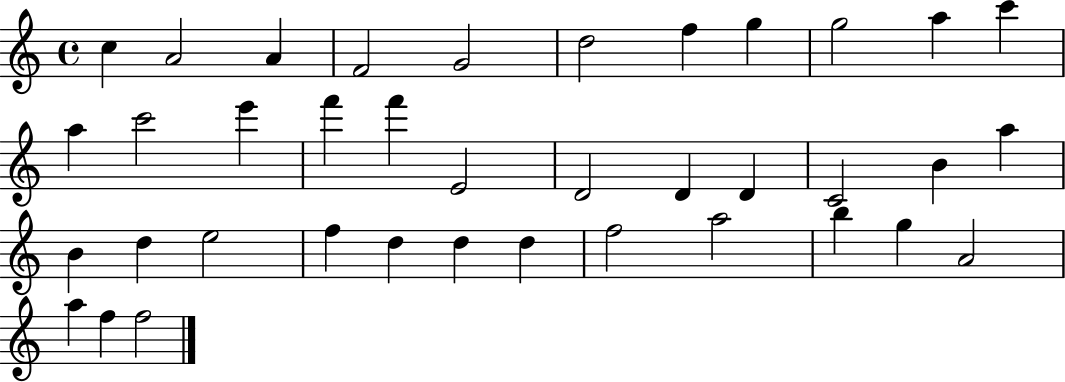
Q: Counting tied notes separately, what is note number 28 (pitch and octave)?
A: D5